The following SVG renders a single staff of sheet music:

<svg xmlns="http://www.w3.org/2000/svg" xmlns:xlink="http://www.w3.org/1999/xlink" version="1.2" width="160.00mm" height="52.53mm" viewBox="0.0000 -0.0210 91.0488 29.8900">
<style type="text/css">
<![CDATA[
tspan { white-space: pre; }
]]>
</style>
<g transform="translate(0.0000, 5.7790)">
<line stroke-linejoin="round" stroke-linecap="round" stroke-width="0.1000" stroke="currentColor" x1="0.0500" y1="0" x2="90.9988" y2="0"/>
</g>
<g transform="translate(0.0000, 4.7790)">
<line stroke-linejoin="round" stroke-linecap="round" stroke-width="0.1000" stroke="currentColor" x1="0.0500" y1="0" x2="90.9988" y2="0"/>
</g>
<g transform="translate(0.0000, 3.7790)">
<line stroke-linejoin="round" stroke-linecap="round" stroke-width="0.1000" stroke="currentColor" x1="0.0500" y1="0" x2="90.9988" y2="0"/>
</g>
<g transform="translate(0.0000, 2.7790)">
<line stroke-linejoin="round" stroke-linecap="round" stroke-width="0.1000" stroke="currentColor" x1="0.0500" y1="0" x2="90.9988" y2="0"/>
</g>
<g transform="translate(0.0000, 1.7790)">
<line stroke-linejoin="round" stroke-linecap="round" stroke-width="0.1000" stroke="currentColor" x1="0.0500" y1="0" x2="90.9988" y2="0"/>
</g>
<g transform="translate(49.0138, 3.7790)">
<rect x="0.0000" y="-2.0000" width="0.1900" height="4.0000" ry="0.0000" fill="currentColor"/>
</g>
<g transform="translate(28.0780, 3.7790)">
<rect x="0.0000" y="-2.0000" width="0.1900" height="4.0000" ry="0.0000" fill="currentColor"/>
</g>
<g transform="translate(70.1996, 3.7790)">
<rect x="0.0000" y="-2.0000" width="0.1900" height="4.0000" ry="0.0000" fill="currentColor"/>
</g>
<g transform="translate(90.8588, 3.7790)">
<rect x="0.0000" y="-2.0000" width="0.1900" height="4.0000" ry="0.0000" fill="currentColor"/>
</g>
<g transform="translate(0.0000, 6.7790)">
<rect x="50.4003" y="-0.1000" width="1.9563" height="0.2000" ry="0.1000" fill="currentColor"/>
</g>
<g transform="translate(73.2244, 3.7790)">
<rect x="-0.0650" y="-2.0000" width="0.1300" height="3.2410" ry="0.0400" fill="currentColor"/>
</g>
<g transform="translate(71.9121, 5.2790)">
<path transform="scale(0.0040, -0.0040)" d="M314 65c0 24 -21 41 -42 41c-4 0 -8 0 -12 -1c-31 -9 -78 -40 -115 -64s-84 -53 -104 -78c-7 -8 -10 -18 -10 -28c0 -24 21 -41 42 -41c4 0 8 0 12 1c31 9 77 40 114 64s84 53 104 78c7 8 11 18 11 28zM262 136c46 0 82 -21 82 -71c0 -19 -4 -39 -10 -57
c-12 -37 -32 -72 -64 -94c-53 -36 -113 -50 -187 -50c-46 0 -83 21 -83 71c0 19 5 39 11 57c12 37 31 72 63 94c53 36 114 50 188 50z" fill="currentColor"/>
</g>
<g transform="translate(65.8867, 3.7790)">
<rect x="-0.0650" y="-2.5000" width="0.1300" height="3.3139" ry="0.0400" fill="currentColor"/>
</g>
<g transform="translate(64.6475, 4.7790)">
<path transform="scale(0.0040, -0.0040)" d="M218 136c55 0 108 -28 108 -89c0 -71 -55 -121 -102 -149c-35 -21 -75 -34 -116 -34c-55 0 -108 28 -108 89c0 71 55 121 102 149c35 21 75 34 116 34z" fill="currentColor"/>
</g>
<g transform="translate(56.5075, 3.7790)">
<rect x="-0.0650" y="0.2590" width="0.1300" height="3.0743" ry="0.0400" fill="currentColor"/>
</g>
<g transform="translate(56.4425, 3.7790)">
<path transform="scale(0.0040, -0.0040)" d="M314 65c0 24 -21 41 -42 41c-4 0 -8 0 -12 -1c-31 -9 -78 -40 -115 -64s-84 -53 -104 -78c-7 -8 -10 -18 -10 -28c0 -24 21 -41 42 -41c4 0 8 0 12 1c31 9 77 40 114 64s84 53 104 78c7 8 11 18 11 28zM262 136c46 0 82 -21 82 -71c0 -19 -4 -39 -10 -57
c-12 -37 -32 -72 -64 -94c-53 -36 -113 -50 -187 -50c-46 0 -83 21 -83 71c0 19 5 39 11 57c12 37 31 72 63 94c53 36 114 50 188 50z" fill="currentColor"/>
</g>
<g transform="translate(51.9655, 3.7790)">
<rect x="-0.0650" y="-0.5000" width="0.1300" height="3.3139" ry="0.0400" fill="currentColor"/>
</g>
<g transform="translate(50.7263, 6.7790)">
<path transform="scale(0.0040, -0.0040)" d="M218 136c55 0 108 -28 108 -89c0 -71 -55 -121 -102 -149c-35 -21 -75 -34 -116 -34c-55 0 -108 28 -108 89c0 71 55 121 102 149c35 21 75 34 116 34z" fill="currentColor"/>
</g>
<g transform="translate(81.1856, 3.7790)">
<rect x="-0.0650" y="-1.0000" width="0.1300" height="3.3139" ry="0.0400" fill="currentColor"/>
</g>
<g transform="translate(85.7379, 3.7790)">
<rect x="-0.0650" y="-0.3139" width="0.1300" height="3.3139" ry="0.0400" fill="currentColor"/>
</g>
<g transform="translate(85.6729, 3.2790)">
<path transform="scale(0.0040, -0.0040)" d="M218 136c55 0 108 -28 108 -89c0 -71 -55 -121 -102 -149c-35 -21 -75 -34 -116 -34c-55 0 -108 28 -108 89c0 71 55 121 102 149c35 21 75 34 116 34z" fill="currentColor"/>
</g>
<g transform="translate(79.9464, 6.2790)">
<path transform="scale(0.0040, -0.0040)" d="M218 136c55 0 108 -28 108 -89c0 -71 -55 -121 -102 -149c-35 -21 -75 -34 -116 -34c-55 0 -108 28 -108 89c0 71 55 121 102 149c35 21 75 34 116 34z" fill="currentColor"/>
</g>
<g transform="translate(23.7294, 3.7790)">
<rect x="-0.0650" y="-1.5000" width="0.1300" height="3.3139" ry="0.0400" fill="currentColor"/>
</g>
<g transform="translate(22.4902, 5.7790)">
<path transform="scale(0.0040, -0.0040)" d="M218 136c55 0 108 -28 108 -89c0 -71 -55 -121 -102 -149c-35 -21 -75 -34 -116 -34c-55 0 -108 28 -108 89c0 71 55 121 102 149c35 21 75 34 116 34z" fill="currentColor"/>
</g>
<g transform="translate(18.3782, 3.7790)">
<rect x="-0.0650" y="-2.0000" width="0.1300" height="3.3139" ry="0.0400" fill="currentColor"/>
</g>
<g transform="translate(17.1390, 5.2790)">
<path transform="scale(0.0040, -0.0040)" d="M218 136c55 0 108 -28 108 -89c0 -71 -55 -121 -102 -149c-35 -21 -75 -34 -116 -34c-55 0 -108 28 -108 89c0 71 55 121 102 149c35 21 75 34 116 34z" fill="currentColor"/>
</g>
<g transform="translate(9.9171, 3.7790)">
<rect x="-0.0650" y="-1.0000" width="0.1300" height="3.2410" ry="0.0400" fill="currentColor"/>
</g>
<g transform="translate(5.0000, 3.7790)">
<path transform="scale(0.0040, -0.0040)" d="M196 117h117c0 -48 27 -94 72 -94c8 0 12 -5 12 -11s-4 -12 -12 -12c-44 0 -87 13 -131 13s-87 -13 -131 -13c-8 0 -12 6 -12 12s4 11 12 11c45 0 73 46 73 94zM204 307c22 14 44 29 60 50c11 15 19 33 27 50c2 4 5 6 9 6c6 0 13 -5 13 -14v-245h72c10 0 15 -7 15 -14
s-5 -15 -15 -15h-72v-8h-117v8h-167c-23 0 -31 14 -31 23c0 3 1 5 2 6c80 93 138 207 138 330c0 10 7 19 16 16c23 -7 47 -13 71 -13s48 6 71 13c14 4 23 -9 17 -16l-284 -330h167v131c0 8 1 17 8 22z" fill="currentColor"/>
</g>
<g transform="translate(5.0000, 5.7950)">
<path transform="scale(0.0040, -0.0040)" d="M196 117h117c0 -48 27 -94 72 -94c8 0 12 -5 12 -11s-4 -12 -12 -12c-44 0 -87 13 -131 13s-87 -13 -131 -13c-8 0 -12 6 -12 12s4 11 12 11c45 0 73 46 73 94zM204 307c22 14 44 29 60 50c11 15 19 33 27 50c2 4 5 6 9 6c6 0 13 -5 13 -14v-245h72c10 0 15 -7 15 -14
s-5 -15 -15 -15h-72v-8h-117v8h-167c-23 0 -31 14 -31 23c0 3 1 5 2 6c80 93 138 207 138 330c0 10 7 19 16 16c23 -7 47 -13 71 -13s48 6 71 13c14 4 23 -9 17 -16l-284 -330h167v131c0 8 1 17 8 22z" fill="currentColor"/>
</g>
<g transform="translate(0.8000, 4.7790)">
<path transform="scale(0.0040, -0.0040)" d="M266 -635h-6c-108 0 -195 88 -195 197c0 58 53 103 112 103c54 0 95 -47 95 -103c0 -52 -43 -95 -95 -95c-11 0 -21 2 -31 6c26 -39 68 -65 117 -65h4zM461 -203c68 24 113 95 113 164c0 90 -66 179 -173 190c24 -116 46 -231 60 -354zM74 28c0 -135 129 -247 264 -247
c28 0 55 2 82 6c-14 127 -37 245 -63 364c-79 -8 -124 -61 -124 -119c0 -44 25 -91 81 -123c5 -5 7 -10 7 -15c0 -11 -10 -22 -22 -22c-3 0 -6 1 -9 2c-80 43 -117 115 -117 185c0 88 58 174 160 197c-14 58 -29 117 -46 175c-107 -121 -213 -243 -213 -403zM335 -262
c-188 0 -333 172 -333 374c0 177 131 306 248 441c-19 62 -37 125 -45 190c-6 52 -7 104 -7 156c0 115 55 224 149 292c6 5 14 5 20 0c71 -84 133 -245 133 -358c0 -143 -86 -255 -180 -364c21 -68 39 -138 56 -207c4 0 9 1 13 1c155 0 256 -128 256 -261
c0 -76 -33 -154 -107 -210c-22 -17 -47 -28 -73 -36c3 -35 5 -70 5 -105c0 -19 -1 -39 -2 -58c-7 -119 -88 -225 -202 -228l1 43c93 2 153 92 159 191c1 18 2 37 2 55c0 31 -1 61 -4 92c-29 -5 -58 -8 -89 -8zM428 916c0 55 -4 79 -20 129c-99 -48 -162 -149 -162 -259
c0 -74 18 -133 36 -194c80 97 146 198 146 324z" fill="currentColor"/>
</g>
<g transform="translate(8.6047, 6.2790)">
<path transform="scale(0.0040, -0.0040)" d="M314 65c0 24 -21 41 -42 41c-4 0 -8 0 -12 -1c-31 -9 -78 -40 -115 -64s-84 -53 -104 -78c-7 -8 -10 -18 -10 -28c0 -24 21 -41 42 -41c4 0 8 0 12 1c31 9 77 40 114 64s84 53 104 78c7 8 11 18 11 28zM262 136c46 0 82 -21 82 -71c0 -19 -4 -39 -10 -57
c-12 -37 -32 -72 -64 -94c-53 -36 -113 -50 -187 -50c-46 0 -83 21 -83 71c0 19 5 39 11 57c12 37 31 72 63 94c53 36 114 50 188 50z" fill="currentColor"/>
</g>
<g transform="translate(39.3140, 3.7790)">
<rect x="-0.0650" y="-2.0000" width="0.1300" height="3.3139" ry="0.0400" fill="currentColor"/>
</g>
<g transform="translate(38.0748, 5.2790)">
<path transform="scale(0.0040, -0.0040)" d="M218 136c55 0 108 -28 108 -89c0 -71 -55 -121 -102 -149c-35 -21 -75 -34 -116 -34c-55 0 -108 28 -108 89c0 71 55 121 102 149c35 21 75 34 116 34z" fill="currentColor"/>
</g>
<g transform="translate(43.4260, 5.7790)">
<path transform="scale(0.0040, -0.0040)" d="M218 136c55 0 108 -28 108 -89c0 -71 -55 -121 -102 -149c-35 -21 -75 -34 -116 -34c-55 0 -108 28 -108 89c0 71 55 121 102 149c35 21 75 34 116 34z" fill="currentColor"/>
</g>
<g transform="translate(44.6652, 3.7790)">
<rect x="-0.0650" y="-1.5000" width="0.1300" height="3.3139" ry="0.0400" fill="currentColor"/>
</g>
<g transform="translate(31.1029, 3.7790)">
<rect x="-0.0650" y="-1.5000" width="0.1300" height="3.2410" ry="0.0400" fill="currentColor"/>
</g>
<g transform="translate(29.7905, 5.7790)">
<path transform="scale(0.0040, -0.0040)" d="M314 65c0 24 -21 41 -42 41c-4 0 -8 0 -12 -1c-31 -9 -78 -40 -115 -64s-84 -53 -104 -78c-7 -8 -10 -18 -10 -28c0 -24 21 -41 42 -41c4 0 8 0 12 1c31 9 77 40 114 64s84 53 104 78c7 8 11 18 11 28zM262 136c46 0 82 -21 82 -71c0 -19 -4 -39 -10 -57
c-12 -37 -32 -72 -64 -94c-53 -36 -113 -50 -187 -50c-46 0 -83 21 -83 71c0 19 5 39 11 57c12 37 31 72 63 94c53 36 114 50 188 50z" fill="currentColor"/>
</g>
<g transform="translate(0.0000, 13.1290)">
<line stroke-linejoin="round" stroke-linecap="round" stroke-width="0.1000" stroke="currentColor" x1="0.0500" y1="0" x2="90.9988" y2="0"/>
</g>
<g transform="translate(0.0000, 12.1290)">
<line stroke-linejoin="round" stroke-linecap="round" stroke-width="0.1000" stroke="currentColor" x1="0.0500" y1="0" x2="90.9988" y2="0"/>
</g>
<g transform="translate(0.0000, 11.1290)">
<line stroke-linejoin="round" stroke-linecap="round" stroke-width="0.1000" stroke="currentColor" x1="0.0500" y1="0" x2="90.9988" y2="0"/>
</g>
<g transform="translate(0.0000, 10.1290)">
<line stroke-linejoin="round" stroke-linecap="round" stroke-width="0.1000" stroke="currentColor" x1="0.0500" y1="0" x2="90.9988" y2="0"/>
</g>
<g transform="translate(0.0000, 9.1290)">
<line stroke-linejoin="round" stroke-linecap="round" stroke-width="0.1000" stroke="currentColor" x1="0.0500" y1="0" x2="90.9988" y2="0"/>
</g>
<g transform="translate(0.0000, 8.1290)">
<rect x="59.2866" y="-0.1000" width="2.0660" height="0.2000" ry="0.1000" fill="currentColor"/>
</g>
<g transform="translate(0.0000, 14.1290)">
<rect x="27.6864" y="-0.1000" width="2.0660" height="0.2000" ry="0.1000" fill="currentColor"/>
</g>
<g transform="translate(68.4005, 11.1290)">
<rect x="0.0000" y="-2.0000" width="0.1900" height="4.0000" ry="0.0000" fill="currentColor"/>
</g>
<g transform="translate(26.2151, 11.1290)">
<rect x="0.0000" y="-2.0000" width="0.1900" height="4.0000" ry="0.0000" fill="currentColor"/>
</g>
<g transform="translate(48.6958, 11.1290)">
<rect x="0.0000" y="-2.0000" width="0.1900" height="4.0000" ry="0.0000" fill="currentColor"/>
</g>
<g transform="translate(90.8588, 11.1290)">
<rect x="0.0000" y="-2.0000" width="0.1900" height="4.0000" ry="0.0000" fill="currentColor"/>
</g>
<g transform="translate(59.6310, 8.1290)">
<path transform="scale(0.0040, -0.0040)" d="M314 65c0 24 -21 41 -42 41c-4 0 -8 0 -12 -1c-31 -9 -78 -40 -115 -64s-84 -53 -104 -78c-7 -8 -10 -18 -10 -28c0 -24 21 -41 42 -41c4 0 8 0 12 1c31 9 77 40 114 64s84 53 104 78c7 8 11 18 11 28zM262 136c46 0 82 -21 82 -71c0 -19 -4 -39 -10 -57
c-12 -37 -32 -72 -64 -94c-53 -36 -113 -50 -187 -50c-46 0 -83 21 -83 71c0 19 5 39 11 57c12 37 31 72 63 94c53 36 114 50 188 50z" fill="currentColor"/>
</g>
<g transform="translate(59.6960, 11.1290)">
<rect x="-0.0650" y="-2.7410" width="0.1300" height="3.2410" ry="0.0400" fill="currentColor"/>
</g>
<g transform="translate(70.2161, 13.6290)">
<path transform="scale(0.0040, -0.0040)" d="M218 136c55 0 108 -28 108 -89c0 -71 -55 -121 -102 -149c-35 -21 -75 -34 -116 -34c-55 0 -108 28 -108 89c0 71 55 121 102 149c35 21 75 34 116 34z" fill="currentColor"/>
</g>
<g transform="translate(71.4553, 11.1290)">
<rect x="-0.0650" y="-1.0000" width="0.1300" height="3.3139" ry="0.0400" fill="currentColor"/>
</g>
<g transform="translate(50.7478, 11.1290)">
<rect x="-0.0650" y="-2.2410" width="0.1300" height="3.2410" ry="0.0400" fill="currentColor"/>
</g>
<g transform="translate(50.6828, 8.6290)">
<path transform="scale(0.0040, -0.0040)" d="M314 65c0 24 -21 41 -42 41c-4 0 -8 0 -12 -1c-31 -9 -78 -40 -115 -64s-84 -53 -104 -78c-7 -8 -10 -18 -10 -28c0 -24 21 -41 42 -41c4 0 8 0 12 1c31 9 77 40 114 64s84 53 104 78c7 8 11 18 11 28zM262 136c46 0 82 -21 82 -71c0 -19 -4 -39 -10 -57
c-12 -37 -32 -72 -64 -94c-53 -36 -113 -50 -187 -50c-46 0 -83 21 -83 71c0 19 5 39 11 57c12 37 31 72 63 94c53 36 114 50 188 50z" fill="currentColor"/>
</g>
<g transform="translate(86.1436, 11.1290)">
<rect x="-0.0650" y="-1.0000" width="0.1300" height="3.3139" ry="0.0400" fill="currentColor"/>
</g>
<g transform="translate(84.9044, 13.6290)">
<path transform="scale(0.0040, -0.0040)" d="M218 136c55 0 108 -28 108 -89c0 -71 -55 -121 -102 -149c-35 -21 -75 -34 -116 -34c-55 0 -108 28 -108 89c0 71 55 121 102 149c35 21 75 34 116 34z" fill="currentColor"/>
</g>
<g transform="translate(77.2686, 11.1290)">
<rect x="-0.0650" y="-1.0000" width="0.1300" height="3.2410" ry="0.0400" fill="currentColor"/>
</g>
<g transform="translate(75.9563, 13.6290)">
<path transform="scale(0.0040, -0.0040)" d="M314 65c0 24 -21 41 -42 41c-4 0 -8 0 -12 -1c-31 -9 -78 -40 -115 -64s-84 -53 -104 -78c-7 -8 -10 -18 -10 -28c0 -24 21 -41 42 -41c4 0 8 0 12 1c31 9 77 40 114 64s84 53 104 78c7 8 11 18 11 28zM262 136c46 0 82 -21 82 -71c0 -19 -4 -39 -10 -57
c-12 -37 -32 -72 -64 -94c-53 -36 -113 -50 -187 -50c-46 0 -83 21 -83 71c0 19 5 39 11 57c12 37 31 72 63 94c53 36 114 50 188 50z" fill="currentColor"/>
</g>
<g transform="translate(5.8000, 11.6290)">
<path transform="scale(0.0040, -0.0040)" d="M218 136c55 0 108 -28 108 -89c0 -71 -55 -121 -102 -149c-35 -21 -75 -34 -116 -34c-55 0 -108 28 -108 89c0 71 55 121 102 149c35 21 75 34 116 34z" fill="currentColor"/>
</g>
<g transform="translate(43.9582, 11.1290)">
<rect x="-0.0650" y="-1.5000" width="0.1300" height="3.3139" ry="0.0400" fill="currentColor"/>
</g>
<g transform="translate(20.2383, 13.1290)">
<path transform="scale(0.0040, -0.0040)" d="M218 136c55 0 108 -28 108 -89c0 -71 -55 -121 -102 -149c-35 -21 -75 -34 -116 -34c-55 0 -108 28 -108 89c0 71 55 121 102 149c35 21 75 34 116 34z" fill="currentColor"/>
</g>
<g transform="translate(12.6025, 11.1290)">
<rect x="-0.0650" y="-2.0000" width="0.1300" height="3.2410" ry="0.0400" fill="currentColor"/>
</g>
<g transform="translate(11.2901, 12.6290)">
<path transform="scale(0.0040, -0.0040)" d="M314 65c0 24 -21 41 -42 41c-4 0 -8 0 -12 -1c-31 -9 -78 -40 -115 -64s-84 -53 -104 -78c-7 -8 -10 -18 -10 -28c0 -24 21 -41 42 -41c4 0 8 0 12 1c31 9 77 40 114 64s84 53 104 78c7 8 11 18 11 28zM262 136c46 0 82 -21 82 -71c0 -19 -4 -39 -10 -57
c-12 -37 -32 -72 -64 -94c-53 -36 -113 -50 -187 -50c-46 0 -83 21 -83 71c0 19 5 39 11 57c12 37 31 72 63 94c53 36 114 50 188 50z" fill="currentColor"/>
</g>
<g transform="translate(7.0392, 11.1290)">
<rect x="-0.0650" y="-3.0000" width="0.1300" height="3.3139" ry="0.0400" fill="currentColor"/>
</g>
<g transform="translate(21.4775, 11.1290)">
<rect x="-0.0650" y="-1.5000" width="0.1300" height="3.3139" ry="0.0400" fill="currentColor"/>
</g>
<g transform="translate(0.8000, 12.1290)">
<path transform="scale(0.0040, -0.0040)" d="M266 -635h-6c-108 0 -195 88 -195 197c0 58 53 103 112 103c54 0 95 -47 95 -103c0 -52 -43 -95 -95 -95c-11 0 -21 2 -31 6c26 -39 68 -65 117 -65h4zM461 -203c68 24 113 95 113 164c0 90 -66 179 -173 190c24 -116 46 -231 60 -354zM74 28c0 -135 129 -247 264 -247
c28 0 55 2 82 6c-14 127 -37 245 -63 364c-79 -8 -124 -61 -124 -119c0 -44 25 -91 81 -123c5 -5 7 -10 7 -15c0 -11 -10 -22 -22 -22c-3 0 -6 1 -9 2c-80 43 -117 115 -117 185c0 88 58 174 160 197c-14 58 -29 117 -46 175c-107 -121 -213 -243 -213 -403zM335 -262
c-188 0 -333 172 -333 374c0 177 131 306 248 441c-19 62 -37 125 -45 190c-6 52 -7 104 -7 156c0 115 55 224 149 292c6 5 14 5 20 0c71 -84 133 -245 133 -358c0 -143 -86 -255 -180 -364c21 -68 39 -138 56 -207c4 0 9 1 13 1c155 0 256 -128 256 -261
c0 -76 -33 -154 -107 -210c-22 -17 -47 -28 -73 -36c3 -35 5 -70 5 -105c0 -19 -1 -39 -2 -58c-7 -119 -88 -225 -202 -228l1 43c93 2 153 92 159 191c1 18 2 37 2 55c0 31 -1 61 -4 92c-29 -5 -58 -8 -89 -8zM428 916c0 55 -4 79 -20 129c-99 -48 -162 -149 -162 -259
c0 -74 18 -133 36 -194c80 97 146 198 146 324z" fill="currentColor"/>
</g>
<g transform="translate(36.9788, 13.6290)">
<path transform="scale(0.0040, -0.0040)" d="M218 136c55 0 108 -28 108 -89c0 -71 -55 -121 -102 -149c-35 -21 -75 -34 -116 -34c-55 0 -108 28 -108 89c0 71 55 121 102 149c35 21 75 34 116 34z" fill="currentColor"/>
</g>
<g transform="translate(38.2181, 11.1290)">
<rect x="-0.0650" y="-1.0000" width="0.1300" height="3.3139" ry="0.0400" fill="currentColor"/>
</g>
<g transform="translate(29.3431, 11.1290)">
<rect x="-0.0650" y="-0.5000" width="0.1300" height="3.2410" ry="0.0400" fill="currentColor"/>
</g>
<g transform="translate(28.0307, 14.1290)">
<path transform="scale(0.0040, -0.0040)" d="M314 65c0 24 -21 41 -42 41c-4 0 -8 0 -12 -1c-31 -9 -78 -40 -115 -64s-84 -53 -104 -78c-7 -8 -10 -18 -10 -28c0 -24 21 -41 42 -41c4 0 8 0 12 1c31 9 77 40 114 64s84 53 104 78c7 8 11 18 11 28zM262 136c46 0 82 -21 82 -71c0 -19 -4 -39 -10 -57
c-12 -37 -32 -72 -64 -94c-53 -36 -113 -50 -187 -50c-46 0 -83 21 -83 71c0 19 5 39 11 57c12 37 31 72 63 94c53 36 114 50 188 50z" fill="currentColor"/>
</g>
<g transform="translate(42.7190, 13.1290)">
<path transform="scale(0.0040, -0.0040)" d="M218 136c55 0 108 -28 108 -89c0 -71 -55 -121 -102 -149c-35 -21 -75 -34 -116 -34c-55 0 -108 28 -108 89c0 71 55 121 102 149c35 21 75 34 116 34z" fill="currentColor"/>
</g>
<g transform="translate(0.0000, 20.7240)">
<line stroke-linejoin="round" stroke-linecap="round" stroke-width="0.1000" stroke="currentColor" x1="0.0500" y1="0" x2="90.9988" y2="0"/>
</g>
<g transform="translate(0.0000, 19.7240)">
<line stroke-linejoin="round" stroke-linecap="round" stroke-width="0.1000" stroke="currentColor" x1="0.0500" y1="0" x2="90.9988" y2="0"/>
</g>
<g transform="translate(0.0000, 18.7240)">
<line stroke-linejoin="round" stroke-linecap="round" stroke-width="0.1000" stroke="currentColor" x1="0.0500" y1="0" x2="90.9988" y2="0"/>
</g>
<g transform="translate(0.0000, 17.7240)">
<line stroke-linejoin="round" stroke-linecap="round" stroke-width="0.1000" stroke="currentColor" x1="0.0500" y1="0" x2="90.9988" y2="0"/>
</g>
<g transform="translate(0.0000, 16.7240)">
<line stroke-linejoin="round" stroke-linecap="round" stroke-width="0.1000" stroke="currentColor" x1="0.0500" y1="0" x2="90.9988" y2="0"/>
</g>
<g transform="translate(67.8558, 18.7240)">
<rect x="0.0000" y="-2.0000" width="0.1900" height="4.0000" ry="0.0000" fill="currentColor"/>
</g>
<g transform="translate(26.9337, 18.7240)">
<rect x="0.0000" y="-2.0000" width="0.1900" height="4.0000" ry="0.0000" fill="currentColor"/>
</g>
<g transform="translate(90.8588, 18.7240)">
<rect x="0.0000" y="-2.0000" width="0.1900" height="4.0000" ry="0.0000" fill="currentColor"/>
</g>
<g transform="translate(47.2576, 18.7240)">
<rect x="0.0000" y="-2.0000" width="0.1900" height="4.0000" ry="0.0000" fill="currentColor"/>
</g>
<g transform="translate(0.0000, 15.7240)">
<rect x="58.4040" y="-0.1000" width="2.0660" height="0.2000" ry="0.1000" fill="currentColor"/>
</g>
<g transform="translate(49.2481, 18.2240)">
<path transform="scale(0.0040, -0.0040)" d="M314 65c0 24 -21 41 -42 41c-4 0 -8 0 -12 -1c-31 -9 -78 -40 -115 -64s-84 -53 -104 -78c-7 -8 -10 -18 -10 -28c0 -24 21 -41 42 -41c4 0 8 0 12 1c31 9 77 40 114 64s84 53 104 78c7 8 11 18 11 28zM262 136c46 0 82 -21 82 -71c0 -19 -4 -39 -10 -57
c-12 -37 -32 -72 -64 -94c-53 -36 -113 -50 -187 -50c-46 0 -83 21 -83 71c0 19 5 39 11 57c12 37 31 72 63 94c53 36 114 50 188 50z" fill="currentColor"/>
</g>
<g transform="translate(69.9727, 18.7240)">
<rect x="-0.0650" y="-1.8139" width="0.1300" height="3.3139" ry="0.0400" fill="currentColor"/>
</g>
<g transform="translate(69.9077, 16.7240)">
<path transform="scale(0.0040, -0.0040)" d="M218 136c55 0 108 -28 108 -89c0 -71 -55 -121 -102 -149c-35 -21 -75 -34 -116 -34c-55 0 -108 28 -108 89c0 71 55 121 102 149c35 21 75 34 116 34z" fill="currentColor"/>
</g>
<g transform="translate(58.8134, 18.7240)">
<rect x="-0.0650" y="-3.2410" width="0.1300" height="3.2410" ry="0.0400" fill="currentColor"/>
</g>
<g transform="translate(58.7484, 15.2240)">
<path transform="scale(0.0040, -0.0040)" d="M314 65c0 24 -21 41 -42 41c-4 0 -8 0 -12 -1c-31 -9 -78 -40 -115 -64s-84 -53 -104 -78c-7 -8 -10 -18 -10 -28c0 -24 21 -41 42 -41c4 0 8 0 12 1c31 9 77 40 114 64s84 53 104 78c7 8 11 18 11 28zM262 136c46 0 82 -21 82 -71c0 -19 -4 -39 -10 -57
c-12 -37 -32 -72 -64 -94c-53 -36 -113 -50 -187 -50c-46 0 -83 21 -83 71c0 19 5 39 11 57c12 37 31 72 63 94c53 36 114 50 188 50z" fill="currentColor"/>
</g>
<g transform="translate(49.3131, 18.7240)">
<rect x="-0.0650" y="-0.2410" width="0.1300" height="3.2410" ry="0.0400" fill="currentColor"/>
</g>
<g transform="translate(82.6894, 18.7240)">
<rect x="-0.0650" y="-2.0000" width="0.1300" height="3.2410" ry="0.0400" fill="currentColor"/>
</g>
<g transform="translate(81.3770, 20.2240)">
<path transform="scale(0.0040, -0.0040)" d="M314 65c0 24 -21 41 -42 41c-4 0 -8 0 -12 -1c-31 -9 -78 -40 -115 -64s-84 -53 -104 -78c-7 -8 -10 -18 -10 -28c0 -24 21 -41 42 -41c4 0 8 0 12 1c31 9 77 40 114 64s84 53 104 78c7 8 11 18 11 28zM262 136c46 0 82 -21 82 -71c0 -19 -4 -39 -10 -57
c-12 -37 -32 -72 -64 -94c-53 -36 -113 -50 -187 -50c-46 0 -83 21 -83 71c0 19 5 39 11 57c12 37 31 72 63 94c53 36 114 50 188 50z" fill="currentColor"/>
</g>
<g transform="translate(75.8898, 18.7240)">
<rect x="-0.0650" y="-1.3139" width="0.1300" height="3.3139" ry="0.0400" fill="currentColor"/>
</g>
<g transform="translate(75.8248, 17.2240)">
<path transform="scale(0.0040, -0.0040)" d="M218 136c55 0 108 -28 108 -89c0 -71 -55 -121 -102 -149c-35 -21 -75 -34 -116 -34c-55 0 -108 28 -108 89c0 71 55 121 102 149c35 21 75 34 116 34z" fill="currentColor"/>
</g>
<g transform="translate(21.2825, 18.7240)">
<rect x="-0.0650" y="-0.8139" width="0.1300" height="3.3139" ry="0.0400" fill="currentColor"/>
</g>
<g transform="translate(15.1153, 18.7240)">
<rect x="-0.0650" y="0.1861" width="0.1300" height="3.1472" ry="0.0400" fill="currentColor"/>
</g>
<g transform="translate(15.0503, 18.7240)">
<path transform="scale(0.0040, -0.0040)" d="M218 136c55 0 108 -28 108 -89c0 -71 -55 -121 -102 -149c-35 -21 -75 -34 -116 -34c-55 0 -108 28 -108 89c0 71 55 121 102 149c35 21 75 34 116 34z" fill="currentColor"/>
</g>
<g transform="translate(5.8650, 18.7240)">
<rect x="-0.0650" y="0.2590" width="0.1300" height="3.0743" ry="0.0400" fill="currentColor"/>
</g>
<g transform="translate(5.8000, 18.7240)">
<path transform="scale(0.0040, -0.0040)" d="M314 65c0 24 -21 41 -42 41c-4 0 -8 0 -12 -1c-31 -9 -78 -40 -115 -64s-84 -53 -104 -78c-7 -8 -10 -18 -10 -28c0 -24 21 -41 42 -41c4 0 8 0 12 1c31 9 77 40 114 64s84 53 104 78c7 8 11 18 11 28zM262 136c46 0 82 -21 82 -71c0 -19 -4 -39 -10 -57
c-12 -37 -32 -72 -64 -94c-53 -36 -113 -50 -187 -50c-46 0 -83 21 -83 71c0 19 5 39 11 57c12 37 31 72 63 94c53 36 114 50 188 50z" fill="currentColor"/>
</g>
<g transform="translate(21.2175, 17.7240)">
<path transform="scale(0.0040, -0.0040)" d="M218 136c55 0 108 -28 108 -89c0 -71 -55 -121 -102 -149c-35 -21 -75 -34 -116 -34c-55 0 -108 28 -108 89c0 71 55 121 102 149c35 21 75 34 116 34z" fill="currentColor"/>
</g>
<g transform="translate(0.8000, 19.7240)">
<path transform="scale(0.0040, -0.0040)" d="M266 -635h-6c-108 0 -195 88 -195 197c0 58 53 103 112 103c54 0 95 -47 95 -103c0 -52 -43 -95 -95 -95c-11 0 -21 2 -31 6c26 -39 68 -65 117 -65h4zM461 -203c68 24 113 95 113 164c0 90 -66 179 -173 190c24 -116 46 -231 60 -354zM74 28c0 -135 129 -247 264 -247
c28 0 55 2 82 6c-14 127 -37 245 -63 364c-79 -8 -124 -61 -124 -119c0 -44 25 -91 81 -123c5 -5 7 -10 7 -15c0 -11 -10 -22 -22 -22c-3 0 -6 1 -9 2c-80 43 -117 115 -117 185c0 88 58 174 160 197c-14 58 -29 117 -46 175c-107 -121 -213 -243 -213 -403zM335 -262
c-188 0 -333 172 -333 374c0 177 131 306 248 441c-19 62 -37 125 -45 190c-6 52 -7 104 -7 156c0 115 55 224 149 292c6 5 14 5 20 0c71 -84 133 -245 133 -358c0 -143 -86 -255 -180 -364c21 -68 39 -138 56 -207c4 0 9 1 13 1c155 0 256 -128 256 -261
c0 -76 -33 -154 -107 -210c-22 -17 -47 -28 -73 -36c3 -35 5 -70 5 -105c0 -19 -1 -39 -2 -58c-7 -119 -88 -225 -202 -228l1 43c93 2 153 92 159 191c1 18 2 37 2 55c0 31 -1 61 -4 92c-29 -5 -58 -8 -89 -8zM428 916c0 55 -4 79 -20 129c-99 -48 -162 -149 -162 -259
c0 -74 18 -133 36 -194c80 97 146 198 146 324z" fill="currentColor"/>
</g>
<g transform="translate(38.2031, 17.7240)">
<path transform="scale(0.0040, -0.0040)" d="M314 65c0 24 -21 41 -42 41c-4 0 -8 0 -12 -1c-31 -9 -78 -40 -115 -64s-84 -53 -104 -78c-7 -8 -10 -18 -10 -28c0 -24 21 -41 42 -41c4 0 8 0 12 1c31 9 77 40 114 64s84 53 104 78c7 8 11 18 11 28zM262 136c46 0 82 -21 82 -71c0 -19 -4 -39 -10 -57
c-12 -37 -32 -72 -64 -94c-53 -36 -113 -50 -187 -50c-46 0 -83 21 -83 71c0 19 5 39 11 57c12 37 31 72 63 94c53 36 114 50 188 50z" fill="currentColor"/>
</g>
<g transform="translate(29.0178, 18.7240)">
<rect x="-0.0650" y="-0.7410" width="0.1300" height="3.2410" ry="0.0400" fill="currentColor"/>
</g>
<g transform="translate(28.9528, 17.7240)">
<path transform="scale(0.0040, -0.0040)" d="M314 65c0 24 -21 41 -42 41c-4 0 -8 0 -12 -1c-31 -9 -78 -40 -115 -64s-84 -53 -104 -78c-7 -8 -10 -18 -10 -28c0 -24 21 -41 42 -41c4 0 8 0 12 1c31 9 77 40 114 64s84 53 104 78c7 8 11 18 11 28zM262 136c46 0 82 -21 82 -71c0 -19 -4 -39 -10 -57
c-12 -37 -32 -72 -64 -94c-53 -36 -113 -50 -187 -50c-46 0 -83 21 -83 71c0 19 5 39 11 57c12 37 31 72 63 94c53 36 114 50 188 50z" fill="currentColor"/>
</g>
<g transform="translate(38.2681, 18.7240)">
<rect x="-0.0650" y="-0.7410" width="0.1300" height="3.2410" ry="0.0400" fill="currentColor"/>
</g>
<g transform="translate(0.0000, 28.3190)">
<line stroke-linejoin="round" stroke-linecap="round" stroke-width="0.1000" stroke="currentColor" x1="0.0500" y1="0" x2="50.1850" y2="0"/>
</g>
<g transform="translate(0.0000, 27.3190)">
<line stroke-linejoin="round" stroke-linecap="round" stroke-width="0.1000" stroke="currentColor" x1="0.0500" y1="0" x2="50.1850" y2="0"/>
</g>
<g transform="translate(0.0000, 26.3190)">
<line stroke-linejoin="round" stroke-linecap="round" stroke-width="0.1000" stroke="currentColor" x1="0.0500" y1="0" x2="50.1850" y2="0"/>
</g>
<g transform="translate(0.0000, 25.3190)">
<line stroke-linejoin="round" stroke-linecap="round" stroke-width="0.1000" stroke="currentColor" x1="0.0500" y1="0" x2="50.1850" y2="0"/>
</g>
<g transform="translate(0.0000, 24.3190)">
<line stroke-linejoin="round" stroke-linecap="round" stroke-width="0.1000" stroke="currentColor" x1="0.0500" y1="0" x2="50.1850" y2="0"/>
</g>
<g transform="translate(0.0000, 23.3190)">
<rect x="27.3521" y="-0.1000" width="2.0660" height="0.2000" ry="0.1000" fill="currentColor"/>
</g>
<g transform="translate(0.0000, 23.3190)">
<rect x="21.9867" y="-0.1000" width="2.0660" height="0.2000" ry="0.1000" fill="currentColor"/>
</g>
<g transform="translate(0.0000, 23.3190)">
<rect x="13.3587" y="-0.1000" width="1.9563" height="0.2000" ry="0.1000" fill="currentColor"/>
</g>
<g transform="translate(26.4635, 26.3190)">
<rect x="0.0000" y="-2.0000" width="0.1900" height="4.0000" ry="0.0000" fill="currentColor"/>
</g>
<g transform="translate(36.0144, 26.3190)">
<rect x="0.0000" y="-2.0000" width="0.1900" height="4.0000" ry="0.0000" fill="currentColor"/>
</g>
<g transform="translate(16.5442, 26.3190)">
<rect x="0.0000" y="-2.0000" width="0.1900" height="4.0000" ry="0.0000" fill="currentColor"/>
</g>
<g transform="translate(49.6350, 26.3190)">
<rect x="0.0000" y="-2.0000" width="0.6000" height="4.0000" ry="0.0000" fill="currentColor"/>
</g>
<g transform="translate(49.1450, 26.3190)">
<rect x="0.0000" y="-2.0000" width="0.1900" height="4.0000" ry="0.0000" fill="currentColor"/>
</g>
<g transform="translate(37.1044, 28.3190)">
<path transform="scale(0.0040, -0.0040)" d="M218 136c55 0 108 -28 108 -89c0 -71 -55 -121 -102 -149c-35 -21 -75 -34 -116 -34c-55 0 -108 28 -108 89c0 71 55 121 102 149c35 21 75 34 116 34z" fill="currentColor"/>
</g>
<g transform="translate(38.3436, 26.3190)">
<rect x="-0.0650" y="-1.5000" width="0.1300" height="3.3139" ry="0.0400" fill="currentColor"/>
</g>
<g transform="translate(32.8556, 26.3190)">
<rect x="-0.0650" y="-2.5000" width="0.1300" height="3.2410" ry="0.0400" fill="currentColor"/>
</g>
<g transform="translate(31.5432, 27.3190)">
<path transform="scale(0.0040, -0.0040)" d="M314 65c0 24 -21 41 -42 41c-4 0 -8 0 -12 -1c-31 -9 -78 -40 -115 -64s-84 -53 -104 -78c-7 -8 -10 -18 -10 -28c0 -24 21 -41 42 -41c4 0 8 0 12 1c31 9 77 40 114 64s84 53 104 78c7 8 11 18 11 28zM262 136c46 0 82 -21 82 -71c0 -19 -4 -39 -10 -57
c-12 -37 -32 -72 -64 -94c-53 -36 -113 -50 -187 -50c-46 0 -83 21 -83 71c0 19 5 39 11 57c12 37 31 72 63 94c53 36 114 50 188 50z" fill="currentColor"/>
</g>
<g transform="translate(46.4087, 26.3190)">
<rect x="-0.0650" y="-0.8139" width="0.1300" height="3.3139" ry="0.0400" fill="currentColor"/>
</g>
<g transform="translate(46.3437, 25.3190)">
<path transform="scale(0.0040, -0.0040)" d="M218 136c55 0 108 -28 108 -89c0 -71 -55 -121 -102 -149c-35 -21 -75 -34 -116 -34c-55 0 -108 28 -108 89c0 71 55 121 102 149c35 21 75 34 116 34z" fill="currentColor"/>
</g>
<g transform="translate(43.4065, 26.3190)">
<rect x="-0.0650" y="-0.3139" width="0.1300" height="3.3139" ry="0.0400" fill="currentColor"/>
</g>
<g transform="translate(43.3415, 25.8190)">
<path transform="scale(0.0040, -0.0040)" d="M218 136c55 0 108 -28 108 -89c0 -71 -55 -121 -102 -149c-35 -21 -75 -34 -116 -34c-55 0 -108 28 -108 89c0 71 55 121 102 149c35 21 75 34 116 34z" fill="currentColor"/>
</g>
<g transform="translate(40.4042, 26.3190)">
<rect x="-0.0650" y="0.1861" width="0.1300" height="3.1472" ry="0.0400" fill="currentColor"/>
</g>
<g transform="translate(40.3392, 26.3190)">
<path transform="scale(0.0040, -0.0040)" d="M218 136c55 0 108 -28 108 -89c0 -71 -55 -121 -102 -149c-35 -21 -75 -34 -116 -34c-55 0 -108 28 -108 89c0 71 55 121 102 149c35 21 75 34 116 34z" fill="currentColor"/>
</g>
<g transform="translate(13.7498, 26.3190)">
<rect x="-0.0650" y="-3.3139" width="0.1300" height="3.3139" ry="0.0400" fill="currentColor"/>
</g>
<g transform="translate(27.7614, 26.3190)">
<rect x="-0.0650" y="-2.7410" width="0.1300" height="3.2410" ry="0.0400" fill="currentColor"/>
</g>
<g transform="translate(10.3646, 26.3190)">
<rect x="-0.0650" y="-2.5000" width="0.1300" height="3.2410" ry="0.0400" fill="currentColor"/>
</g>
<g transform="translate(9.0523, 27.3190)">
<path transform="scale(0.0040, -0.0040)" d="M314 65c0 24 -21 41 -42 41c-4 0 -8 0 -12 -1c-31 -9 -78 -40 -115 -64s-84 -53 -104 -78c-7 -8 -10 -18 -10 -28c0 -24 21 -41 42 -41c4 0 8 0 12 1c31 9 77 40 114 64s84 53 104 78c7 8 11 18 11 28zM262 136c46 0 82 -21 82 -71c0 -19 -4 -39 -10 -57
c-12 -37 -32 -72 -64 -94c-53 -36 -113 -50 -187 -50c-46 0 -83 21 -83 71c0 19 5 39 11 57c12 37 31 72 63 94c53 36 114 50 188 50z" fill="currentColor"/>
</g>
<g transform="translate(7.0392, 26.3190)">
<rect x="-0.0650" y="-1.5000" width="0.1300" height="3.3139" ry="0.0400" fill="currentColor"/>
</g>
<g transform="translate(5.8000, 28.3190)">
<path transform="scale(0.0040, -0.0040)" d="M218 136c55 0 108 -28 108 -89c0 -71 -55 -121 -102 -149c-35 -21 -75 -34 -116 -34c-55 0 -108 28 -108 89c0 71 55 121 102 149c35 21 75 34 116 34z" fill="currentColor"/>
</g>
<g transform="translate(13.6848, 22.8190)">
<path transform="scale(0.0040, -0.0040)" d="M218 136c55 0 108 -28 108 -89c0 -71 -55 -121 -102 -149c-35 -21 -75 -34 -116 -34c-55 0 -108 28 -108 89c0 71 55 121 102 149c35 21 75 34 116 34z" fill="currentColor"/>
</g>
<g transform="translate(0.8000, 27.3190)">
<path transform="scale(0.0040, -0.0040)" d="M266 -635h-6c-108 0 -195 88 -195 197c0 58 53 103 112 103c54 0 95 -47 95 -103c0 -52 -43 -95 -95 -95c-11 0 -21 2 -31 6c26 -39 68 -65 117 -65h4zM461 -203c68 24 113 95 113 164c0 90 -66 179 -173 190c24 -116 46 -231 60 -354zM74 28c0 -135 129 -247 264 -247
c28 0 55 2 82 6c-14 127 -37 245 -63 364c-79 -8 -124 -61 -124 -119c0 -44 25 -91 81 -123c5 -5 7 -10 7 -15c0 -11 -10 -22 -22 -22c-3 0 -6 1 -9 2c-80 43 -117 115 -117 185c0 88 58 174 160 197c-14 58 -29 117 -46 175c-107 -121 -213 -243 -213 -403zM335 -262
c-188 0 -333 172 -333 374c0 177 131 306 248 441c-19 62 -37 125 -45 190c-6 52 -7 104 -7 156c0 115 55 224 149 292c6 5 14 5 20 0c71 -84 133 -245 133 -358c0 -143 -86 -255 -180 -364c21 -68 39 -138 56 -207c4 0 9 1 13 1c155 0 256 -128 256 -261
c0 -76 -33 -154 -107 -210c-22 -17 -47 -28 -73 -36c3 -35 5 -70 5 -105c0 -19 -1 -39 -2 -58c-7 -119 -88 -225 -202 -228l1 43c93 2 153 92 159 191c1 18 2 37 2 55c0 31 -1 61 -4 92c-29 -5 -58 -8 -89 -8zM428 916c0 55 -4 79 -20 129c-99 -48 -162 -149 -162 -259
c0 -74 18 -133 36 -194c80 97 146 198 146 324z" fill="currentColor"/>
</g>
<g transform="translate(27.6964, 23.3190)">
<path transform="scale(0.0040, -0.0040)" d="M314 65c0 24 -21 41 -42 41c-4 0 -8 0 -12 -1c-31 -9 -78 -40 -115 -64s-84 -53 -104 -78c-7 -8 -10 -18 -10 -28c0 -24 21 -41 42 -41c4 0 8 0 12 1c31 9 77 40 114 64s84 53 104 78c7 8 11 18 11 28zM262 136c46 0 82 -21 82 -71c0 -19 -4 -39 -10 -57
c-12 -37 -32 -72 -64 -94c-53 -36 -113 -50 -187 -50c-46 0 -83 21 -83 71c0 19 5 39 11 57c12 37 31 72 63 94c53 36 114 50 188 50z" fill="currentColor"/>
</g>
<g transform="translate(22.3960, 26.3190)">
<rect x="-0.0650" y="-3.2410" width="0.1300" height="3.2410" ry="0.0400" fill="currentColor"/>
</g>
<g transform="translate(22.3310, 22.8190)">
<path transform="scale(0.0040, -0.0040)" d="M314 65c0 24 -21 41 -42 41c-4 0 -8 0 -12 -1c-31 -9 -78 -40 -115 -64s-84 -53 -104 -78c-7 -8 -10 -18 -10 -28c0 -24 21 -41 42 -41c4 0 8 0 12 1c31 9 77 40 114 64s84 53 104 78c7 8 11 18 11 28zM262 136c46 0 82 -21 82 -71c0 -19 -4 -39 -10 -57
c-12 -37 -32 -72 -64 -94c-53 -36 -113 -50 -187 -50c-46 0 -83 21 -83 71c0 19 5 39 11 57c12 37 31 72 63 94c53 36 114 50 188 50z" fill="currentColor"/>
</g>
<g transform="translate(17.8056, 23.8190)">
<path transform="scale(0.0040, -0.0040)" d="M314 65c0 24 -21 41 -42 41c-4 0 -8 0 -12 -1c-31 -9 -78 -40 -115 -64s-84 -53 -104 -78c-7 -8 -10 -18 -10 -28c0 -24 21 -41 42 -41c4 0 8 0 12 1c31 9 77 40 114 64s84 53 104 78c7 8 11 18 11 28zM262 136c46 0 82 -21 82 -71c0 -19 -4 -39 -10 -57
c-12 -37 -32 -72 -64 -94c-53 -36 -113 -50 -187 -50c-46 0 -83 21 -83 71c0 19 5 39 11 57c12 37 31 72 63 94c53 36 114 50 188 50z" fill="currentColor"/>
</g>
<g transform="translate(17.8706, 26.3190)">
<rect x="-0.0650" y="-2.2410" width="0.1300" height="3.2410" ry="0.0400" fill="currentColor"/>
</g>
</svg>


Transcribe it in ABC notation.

X:1
T:
M:4/4
L:1/8
K:C
D4 F2 E2 | E4 F2 E2 | C2 B4 G2 | F4 D2 c2 |
A2 F4 E2 | C4 D2 E2 | g4 a4 | D2 D4 D2 |
B4 B2 d2 | d4 d4 | c4 b4 | f2 e2 F4 |
E2 G4 b2 | g4 b4 | a4 G4 | E2 B2 c2 d2 |]